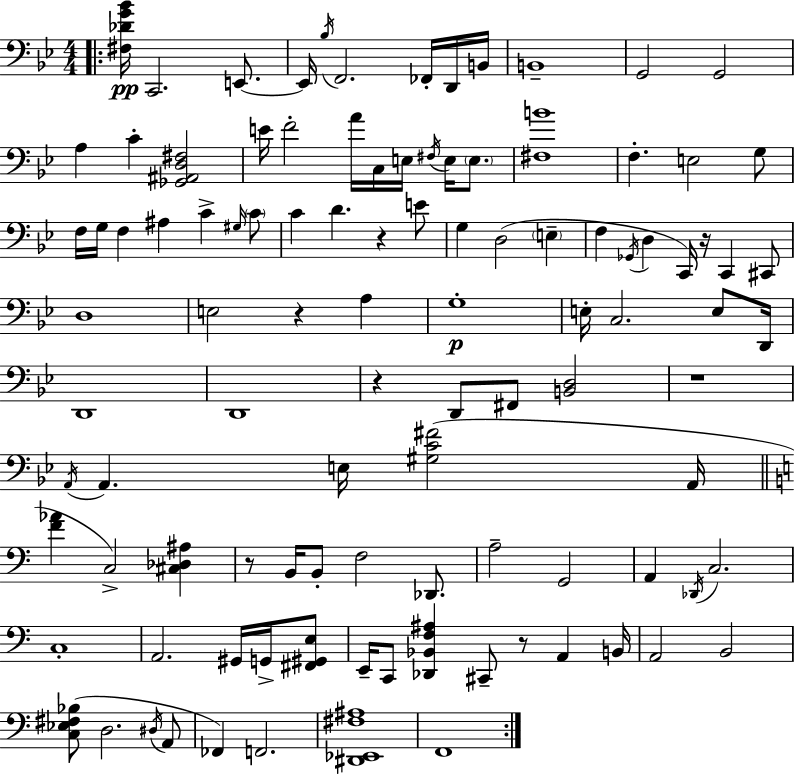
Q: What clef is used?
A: bass